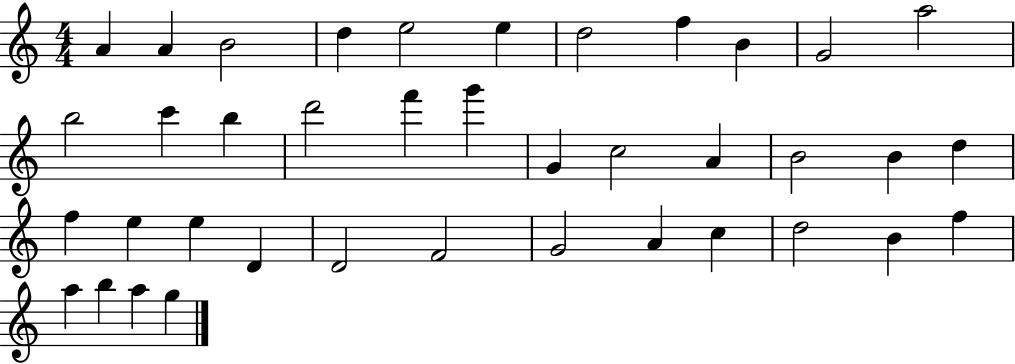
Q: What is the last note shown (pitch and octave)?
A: G5